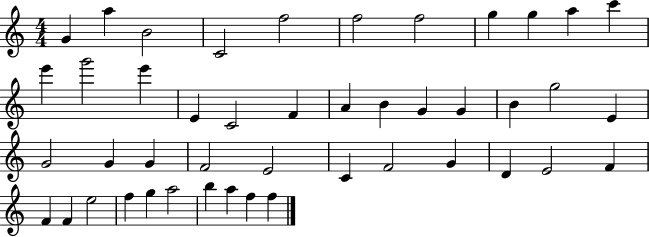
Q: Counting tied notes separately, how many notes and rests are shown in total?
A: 45